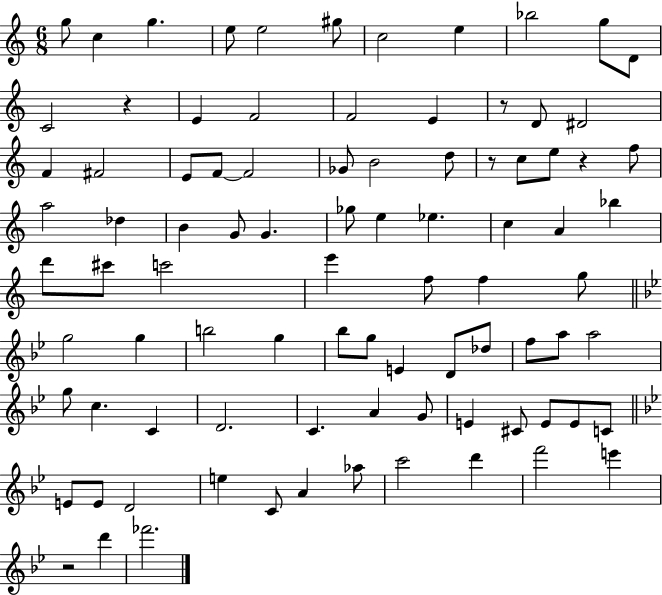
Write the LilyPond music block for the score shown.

{
  \clef treble
  \numericTimeSignature
  \time 6/8
  \key c \major
  g''8 c''4 g''4. | e''8 e''2 gis''8 | c''2 e''4 | bes''2 g''8 d'8 | \break c'2 r4 | e'4 f'2 | f'2 e'4 | r8 d'8 dis'2 | \break f'4 fis'2 | e'8 f'8~ f'2 | ges'8 b'2 d''8 | r8 c''8 e''8 r4 f''8 | \break a''2 des''4 | b'4 g'8 g'4. | ges''8 e''4 ees''4. | c''4 a'4 bes''4 | \break d'''8 cis'''8 c'''2 | e'''4 f''8 f''4 g''8 | \bar "||" \break \key bes \major g''2 g''4 | b''2 g''4 | bes''8 g''8 e'4 d'8 des''8 | f''8 a''8 a''2 | \break g''8 c''4. c'4 | d'2. | c'4. a'4 g'8 | e'4 cis'8 e'8 e'8 c'8 | \break \bar "||" \break \key bes \major e'8 e'8 d'2 | e''4 c'8 a'4 aes''8 | c'''2 d'''4 | f'''2 e'''4 | \break r2 d'''4 | fes'''2. | \bar "|."
}